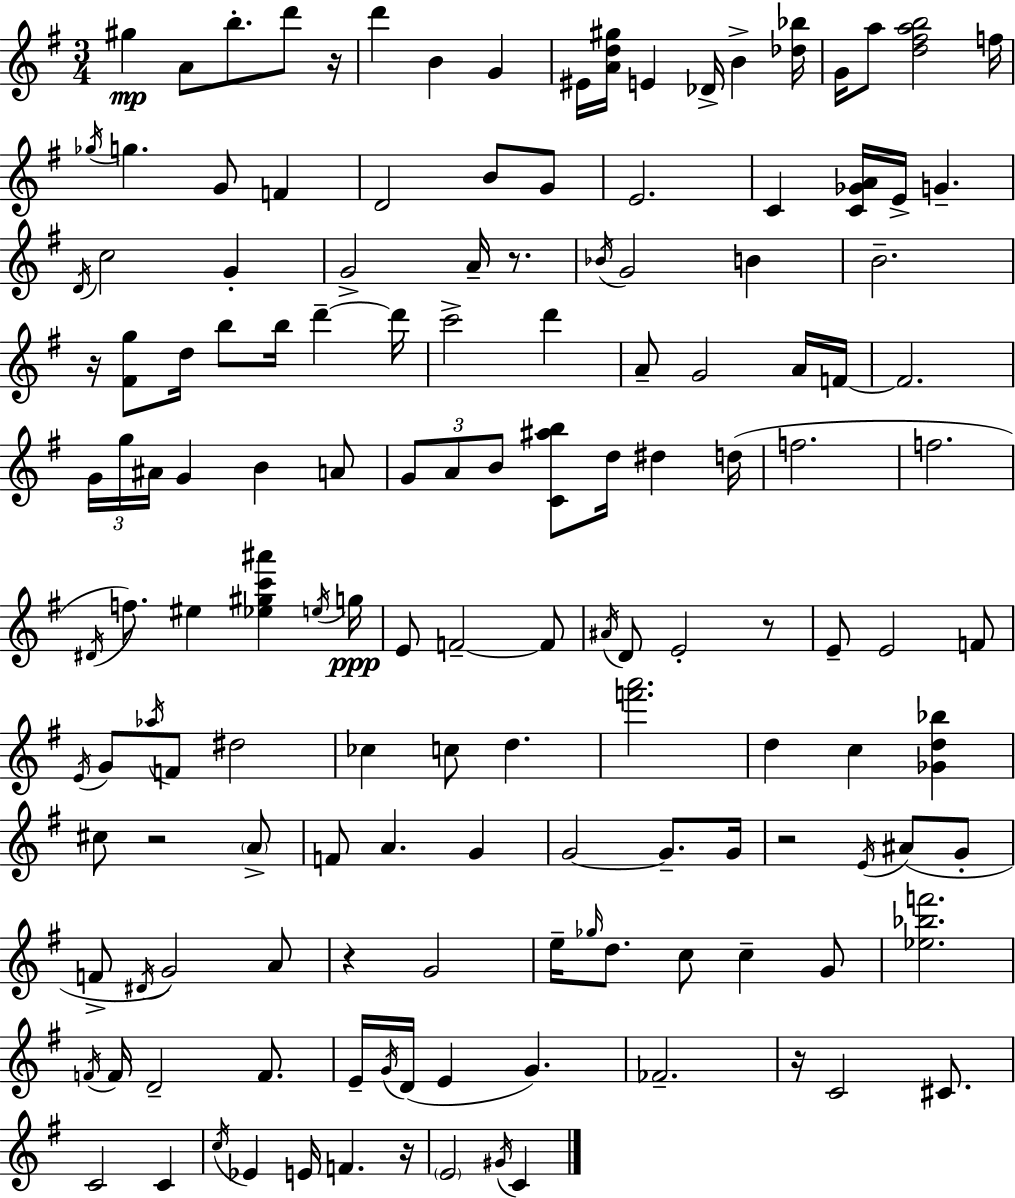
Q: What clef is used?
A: treble